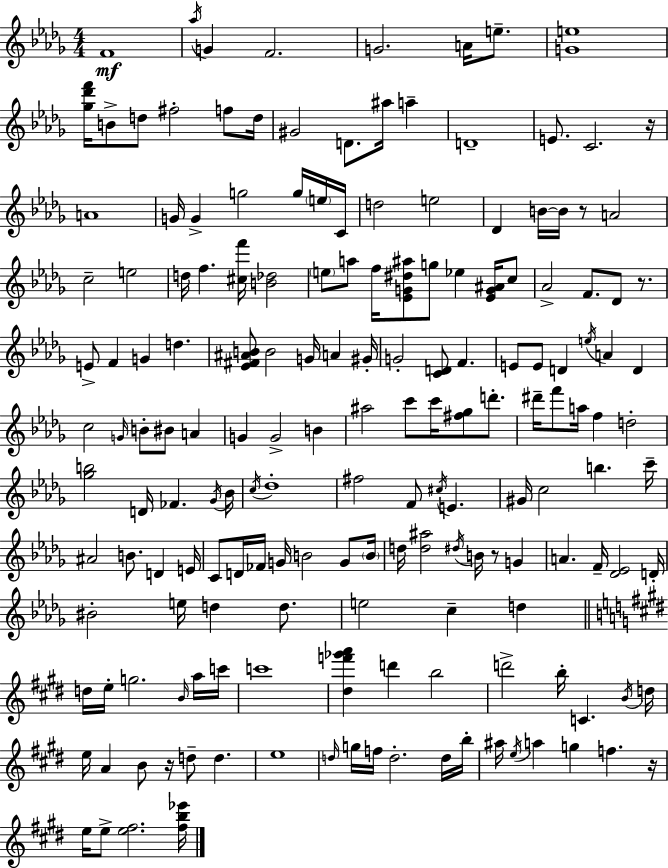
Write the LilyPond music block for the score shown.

{
  \clef treble
  \numericTimeSignature
  \time 4/4
  \key bes \minor
  f'1\mf | \acciaccatura { aes''16 } g'4 f'2. | g'2. a'16 e''8.-- | <g' e''>1 | \break <ges'' des''' f'''>16 b'8-> d''8 fis''2-. f''8 d''16 | gis'2 d'8. ais''16 a''4-- | d'1-- | e'8. c'2. r16 | \break a'1 | g'16 g'4-> g''2 g''16 \parenthesize e''16 c'16 | d''2 e''2 | des'4 b'16~ b'16 r8 a'2 | \break c''2-- e''2 | d''16 f''4. <cis'' f'''>16 <b' des''>2 | \parenthesize e''8 a''8 f''16 <ees' g' dis'' ais''>8 g''8 ees''4 <ees' g' ais'>16 c''8 | aes'2-> f'8. des'8 r8. | \break e'8-> f'4 g'4 d''4. | <ees' fis' ais' b'>8 b'2 g'16 a'4 gis'16-. | g'2-. <c' d'>8 f'4. | e'8 e'8 d'4 \acciaccatura { e''16 } a'4 d'4 | \break c''2 \grace { g'16 } b'8-. bis'8 a'4 | g'4 g'2-> b'4 | ais''2 c'''8 c'''16 <fis'' ges''>8 d'''8.-. | dis'''16-- f'''8 a''16 f''4 d''2-. | \break <ges'' b''>2 d'16 fes'4. \acciaccatura { ges'16 } bes'16 | \acciaccatura { c''16 } des''1-. | fis''2 f'8 \acciaccatura { cis''16 } e'4. | gis'16 c''2 b''4. c'''16-- | \break ais'2 b'8. d'4 e'16 | c'8 d'16 fes'16 g'16 b'2 g'8 \parenthesize b'16 | d''16 <d'' ais''>2 \acciaccatura { dis''16 } b'16 r8 g'4 | a'4. f'16-- <des' ees'>2 d'16-. | \break bis'2-. e''16 d''4 d''8. | e''2 c''4-- d''4 | \bar "||" \break \key e \major d''16 e''16-. g''2. \grace { b'16 } a''16 c'''16 | c'''1 | <dis'' f''' ges''' a'''>4 d'''4 b''2 | d'''2-> b''16-. c'4. \acciaccatura { b'16 } d''16 | \break e''16 a'4 b'8 r16 d''8-- d''4. | e''1 | \grace { d''16 } g''16 f''16 d''2.-. d''16 b''16-. | ais''16 \acciaccatura { e''16 } a''4 g''4 f''4. r16 | \break e''16 e''8-> <e'' fis''>2. <fis'' b'' ees'''>16 | \bar "|."
}